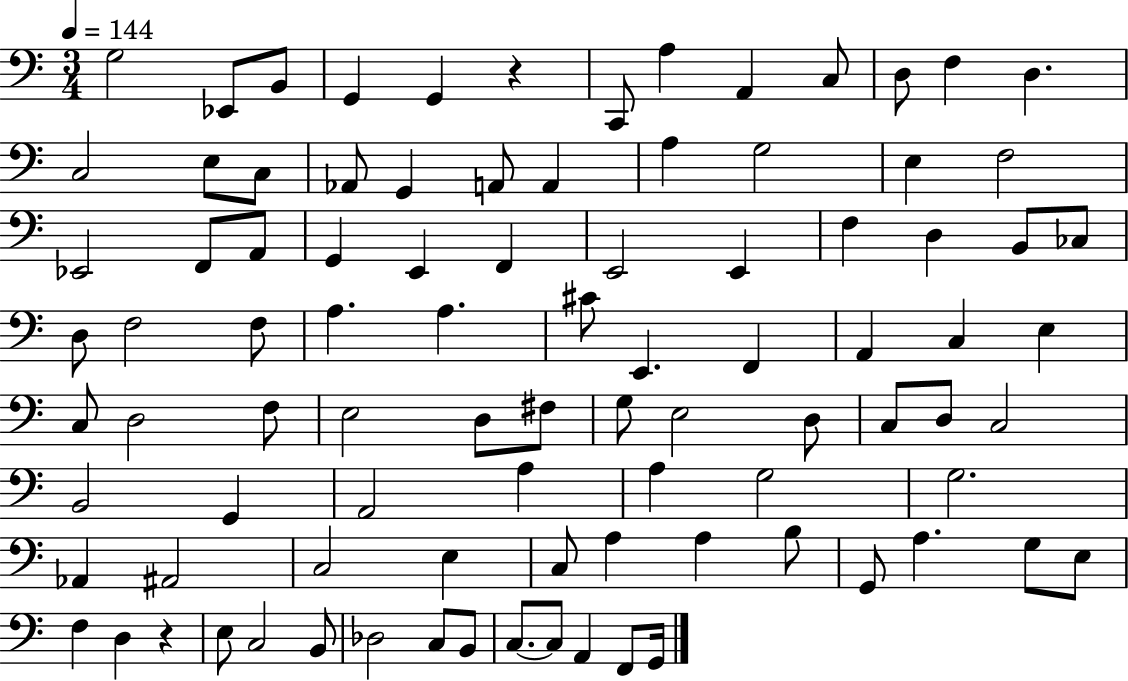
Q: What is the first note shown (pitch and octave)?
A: G3